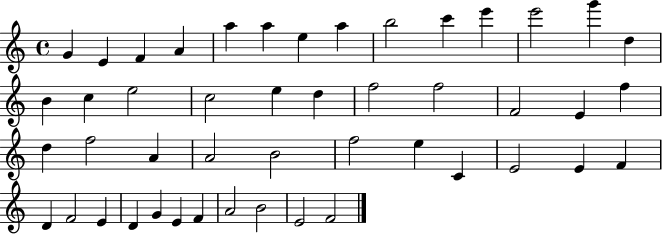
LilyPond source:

{
  \clef treble
  \time 4/4
  \defaultTimeSignature
  \key c \major
  g'4 e'4 f'4 a'4 | a''4 a''4 e''4 a''4 | b''2 c'''4 e'''4 | e'''2 g'''4 d''4 | \break b'4 c''4 e''2 | c''2 e''4 d''4 | f''2 f''2 | f'2 e'4 f''4 | \break d''4 f''2 a'4 | a'2 b'2 | f''2 e''4 c'4 | e'2 e'4 f'4 | \break d'4 f'2 e'4 | d'4 g'4 e'4 f'4 | a'2 b'2 | e'2 f'2 | \break \bar "|."
}